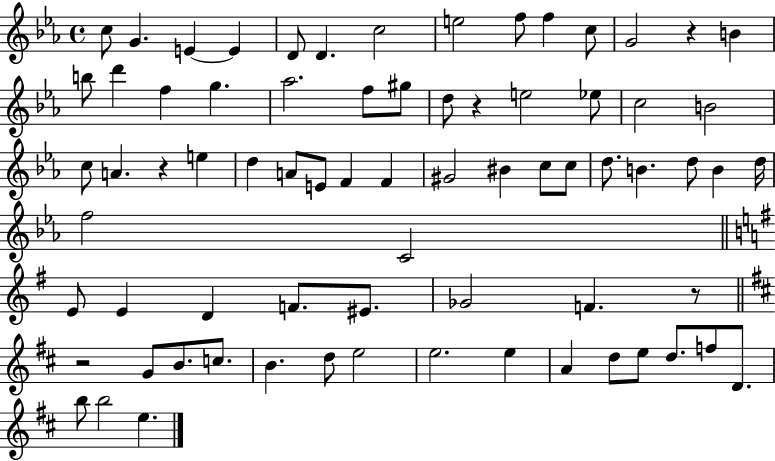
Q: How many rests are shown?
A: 5